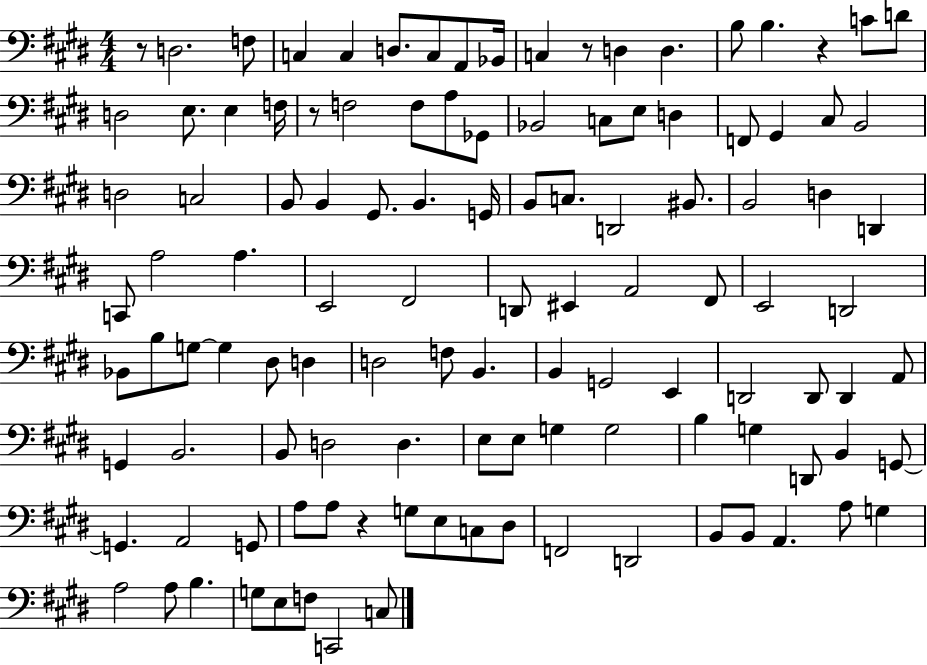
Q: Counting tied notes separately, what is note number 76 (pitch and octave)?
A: D3